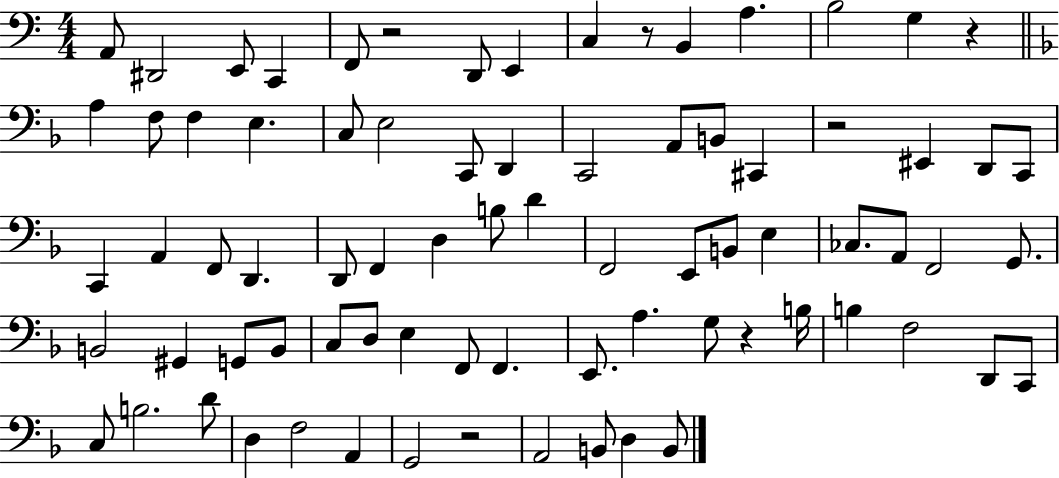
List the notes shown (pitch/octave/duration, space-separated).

A2/e D#2/h E2/e C2/q F2/e R/h D2/e E2/q C3/q R/e B2/q A3/q. B3/h G3/q R/q A3/q F3/e F3/q E3/q. C3/e E3/h C2/e D2/q C2/h A2/e B2/e C#2/q R/h E#2/q D2/e C2/e C2/q A2/q F2/e D2/q. D2/e F2/q D3/q B3/e D4/q F2/h E2/e B2/e E3/q Cb3/e. A2/e F2/h G2/e. B2/h G#2/q G2/e B2/e C3/e D3/e E3/q F2/e F2/q. E2/e. A3/q. G3/e R/q B3/s B3/q F3/h D2/e C2/e C3/e B3/h. D4/e D3/q F3/h A2/q G2/h R/h A2/h B2/e D3/q B2/e